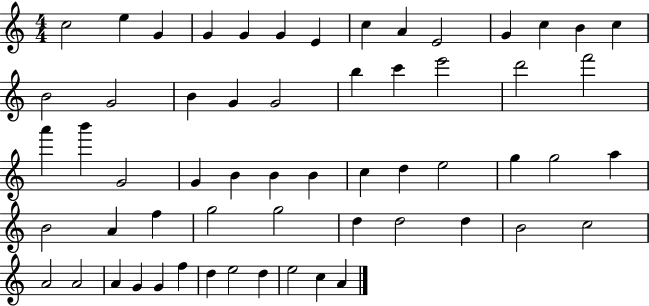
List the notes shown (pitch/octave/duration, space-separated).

C5/h E5/q G4/q G4/q G4/q G4/q E4/q C5/q A4/q E4/h G4/q C5/q B4/q C5/q B4/h G4/h B4/q G4/q G4/h B5/q C6/q E6/h D6/h F6/h A6/q B6/q G4/h G4/q B4/q B4/q B4/q C5/q D5/q E5/h G5/q G5/h A5/q B4/h A4/q F5/q G5/h G5/h D5/q D5/h D5/q B4/h C5/h A4/h A4/h A4/q G4/q G4/q F5/q D5/q E5/h D5/q E5/h C5/q A4/q